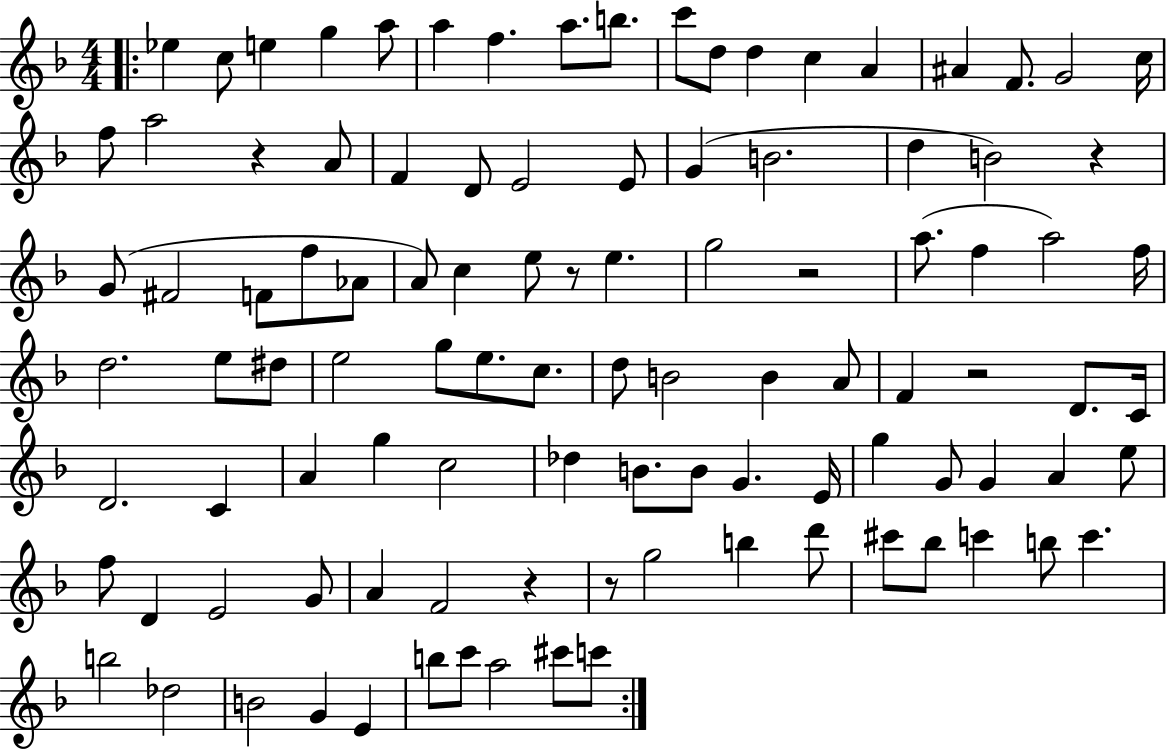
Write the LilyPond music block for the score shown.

{
  \clef treble
  \numericTimeSignature
  \time 4/4
  \key f \major
  \repeat volta 2 { \bar ".|:" ees''4 c''8 e''4 g''4 a''8 | a''4 f''4. a''8. b''8. | c'''8 d''8 d''4 c''4 a'4 | ais'4 f'8. g'2 c''16 | \break f''8 a''2 r4 a'8 | f'4 d'8 e'2 e'8 | g'4( b'2. | d''4 b'2) r4 | \break g'8( fis'2 f'8 f''8 aes'8 | a'8) c''4 e''8 r8 e''4. | g''2 r2 | a''8.( f''4 a''2) f''16 | \break d''2. e''8 dis''8 | e''2 g''8 e''8. c''8. | d''8 b'2 b'4 a'8 | f'4 r2 d'8. c'16 | \break d'2. c'4 | a'4 g''4 c''2 | des''4 b'8. b'8 g'4. e'16 | g''4 g'8 g'4 a'4 e''8 | \break f''8 d'4 e'2 g'8 | a'4 f'2 r4 | r8 g''2 b''4 d'''8 | cis'''8 bes''8 c'''4 b''8 c'''4. | \break b''2 des''2 | b'2 g'4 e'4 | b''8 c'''8 a''2 cis'''8 c'''8 | }
}